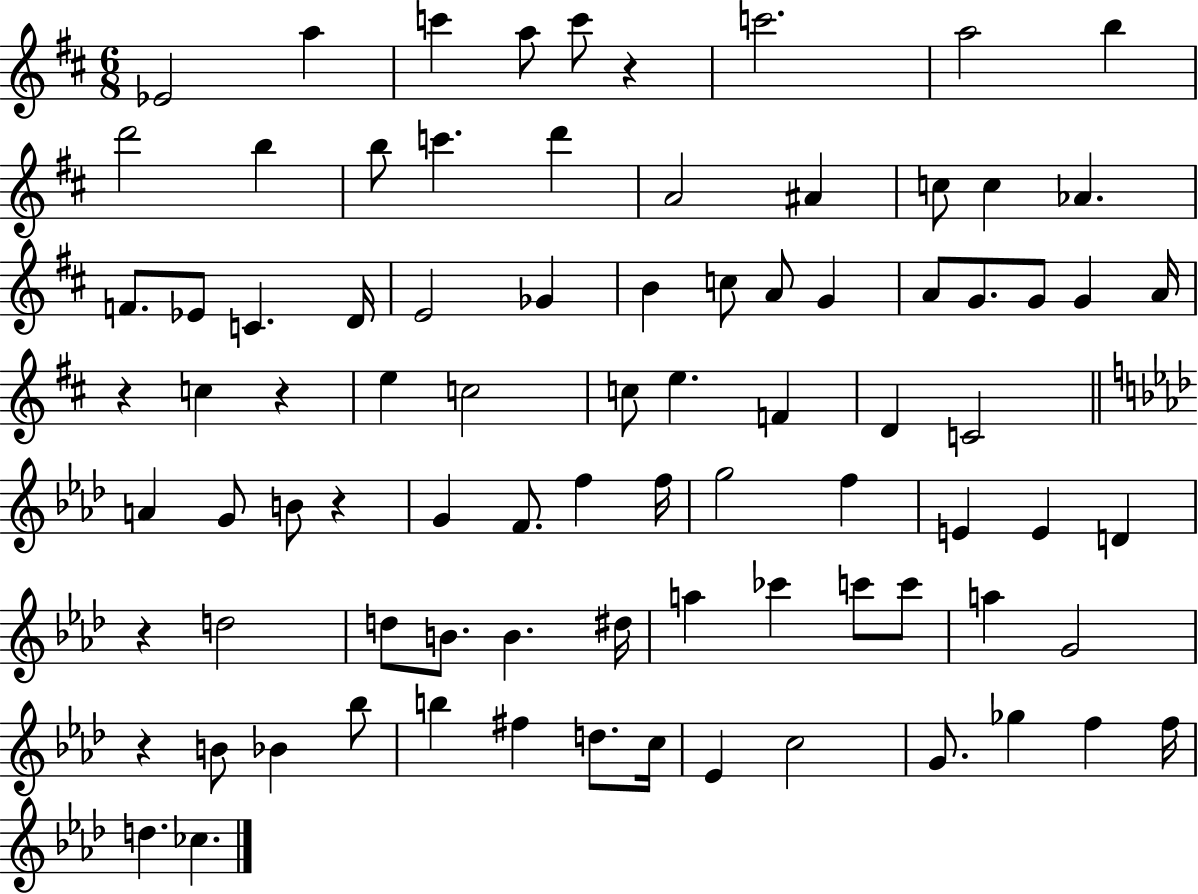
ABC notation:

X:1
T:
M:6/8
L:1/8
K:D
_E4 a2 | =c'2 a =c' z2 | =c'6 | a4 b2 |
d'4 b2 | b =c'3 d'2 | A4 ^A2 | =c =c2 _A3 |
=F3/2 _E =C3 D/2 | E4 _G2 | B2 =c A G2 | A G3/2 G G2 A/2 |
z2 =c2 z2 | e2 =c4 | =c e3 =F2 | D2 =C4 ||
K:Ab
=A2 G =B z2 | G2 F3/2 f2 f/2 | g4 f2 | =E2 =E2 =D2 |
z2 =d4 | =d =B3/2 =B3 ^d/2 | =a2 _c'2 =c' =c' | =a2 G4 |
z2 =B _B2 _b | =b2 ^f2 =d3/2 c/2 | E2 c4 | G3/2 _g2 f2 f/2 |
=d3 _c3 |]